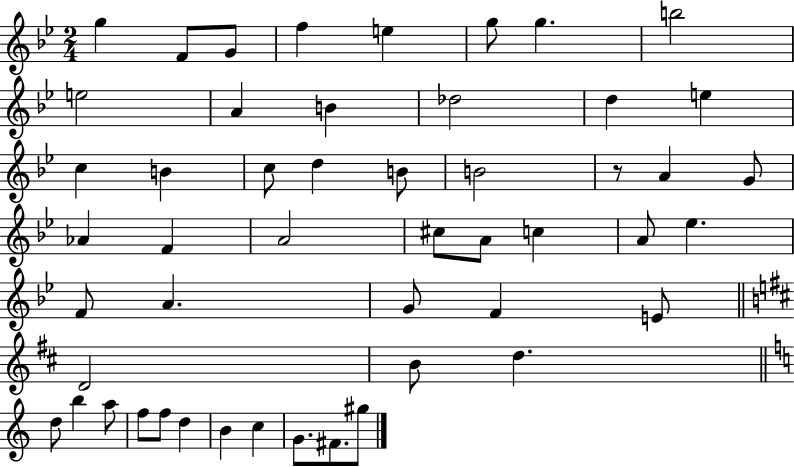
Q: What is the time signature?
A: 2/4